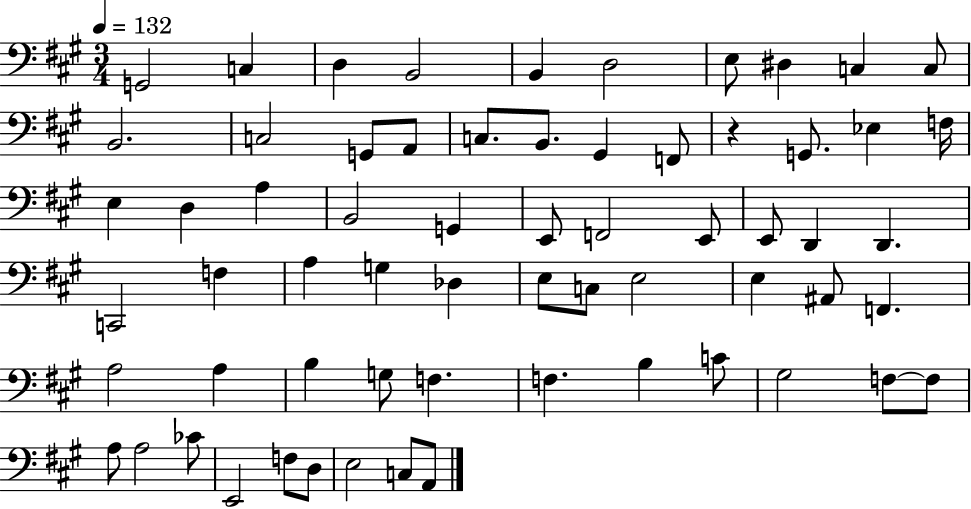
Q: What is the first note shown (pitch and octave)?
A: G2